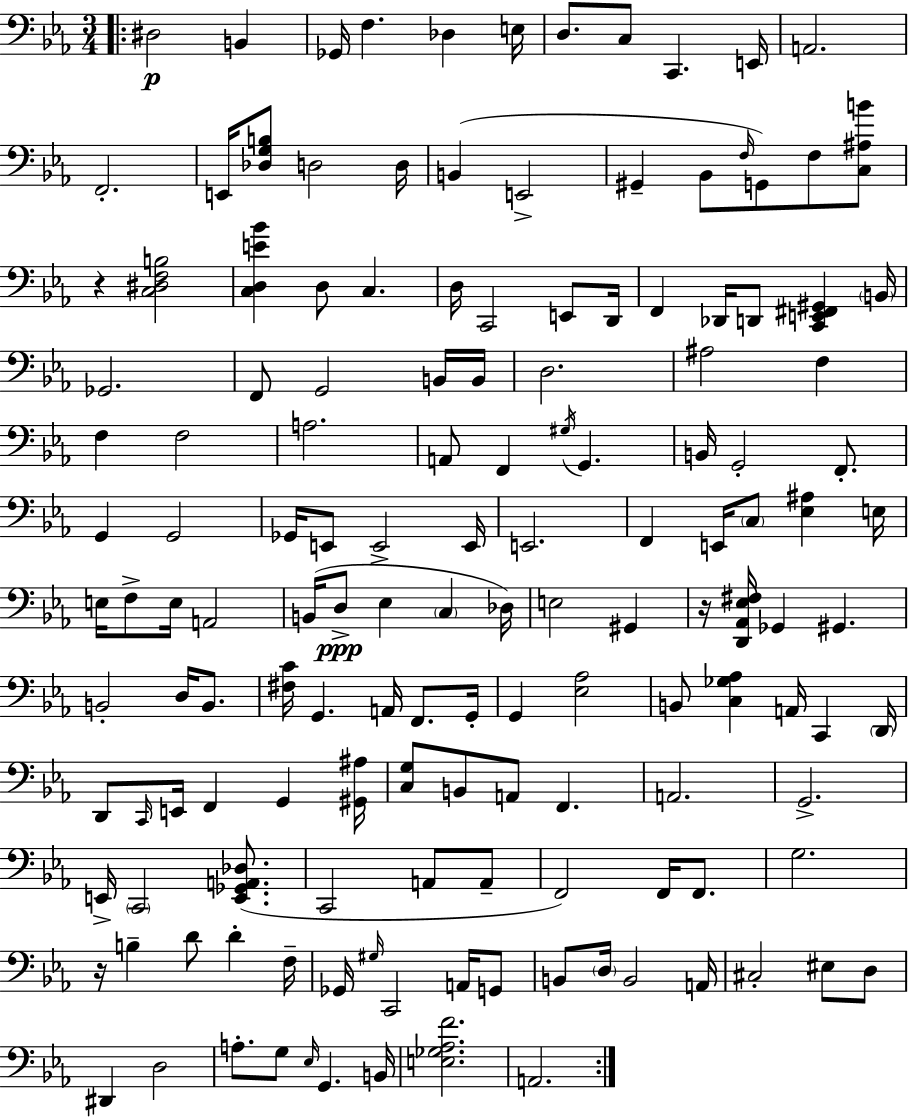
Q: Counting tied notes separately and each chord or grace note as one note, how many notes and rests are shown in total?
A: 146